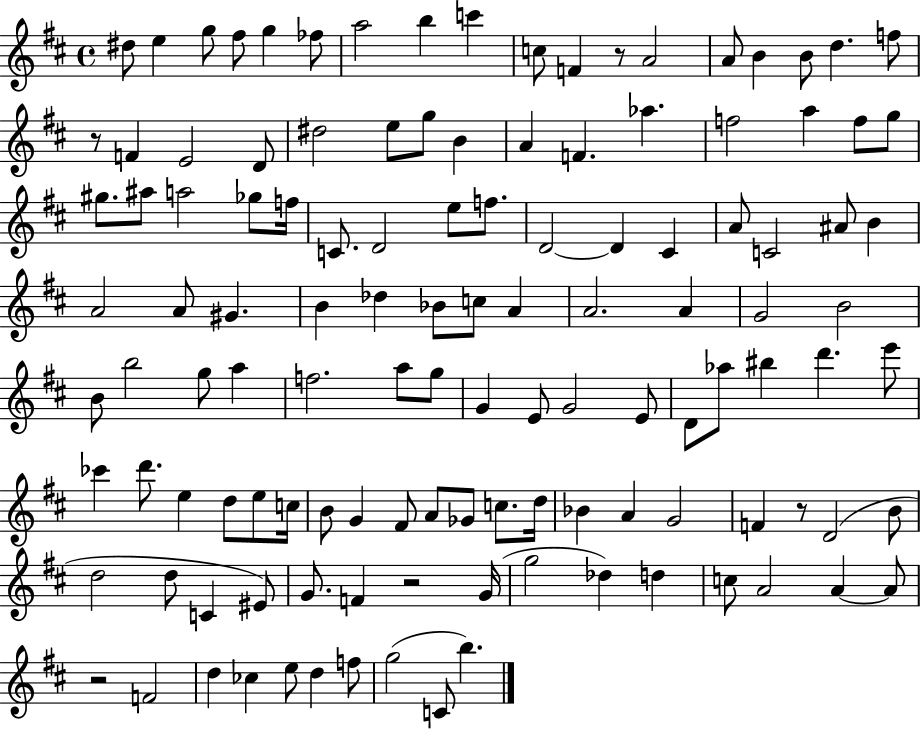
X:1
T:
M:C
L:1/8
K:D
^d e2 g f g2 _f | a4 b2 =c'2 | =c =F2 z A4 | A B2 B d3 =f |
z =F2 E4 D | ^d4 e g B2 | A2 =F3 _a3 | =f4 a2 =f g |
^g3/2 ^a =a4 _g =f/2 | =C3/2 D4 e =f3/2 | D4- D2 C2 | A =C4 ^A B2 |
A4 A ^G3 | B2 _d2 _B =c A2 | A6 A2 | G4 B4 |
B b4 g a2 | =f6 a g | G2 E G4 E | D _a ^b2 d'3 e' |
_c'2 d'3/2 e2 d e =c/2 | B G2 F A _G =c3/2 d/2 | _B2 A2 G4 | =F2 z (D4 B |
d4 d =C2 ^E) | G3/2 =F2 z4 (G/2 | g4 _d2) =d2 | =c A4 A2- A |
z4 =F4 | d2 _c2 e d2 =f | (g4 =C b3) |]